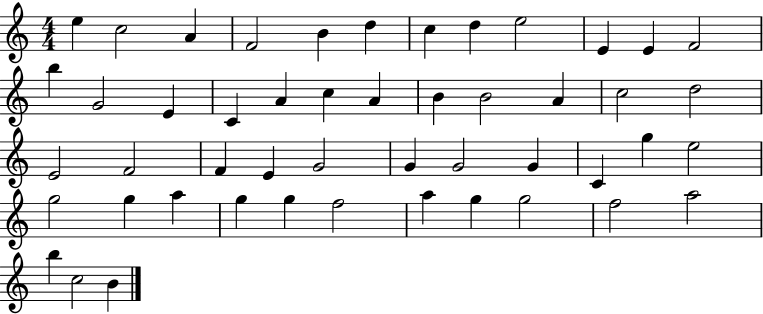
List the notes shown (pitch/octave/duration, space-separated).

E5/q C5/h A4/q F4/h B4/q D5/q C5/q D5/q E5/h E4/q E4/q F4/h B5/q G4/h E4/q C4/q A4/q C5/q A4/q B4/q B4/h A4/q C5/h D5/h E4/h F4/h F4/q E4/q G4/h G4/q G4/h G4/q C4/q G5/q E5/h G5/h G5/q A5/q G5/q G5/q F5/h A5/q G5/q G5/h F5/h A5/h B5/q C5/h B4/q